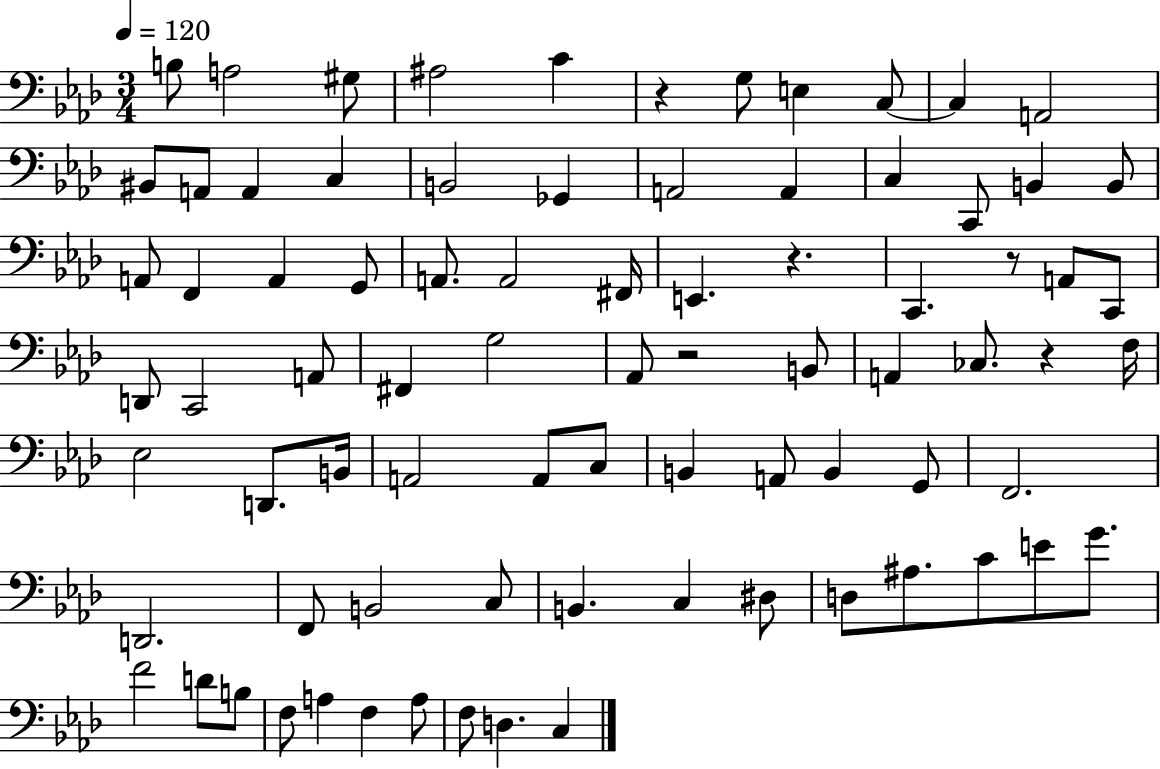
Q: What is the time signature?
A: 3/4